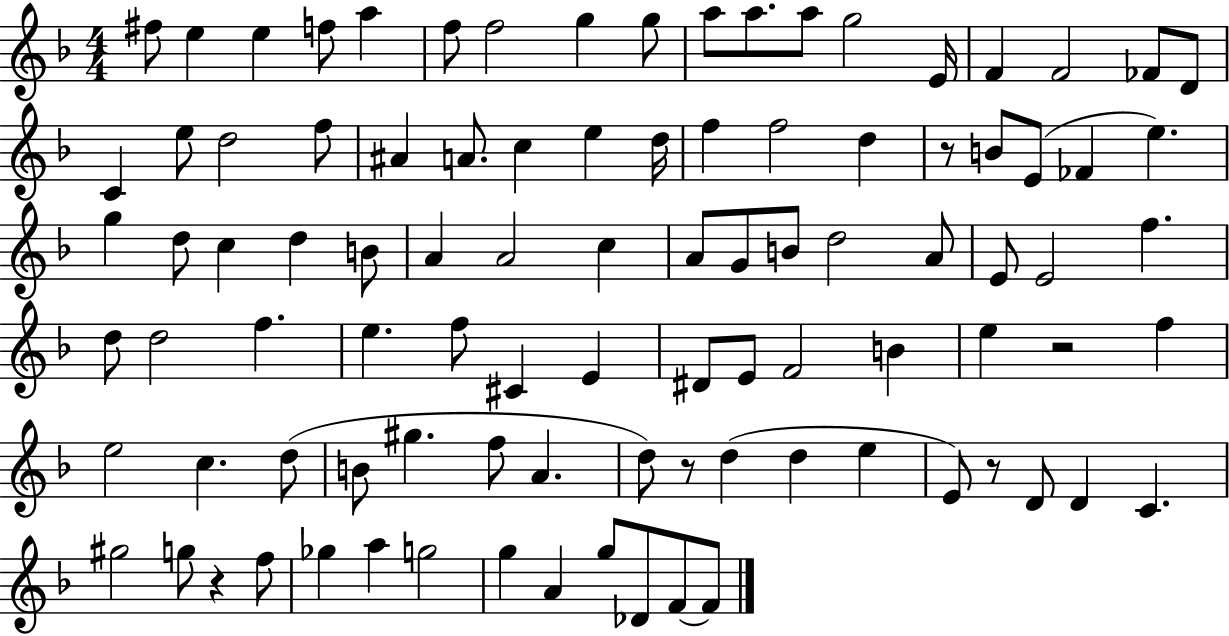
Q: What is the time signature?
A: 4/4